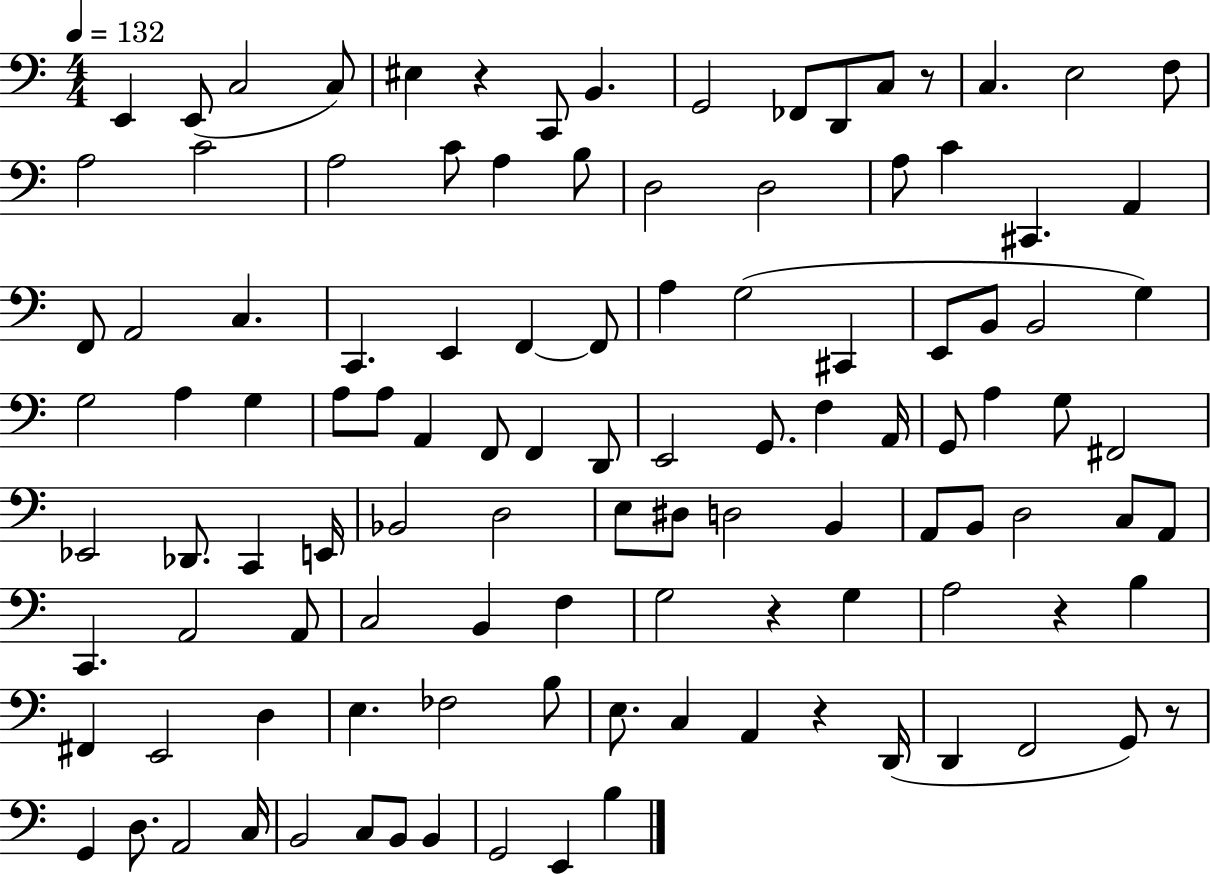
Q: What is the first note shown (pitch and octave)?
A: E2